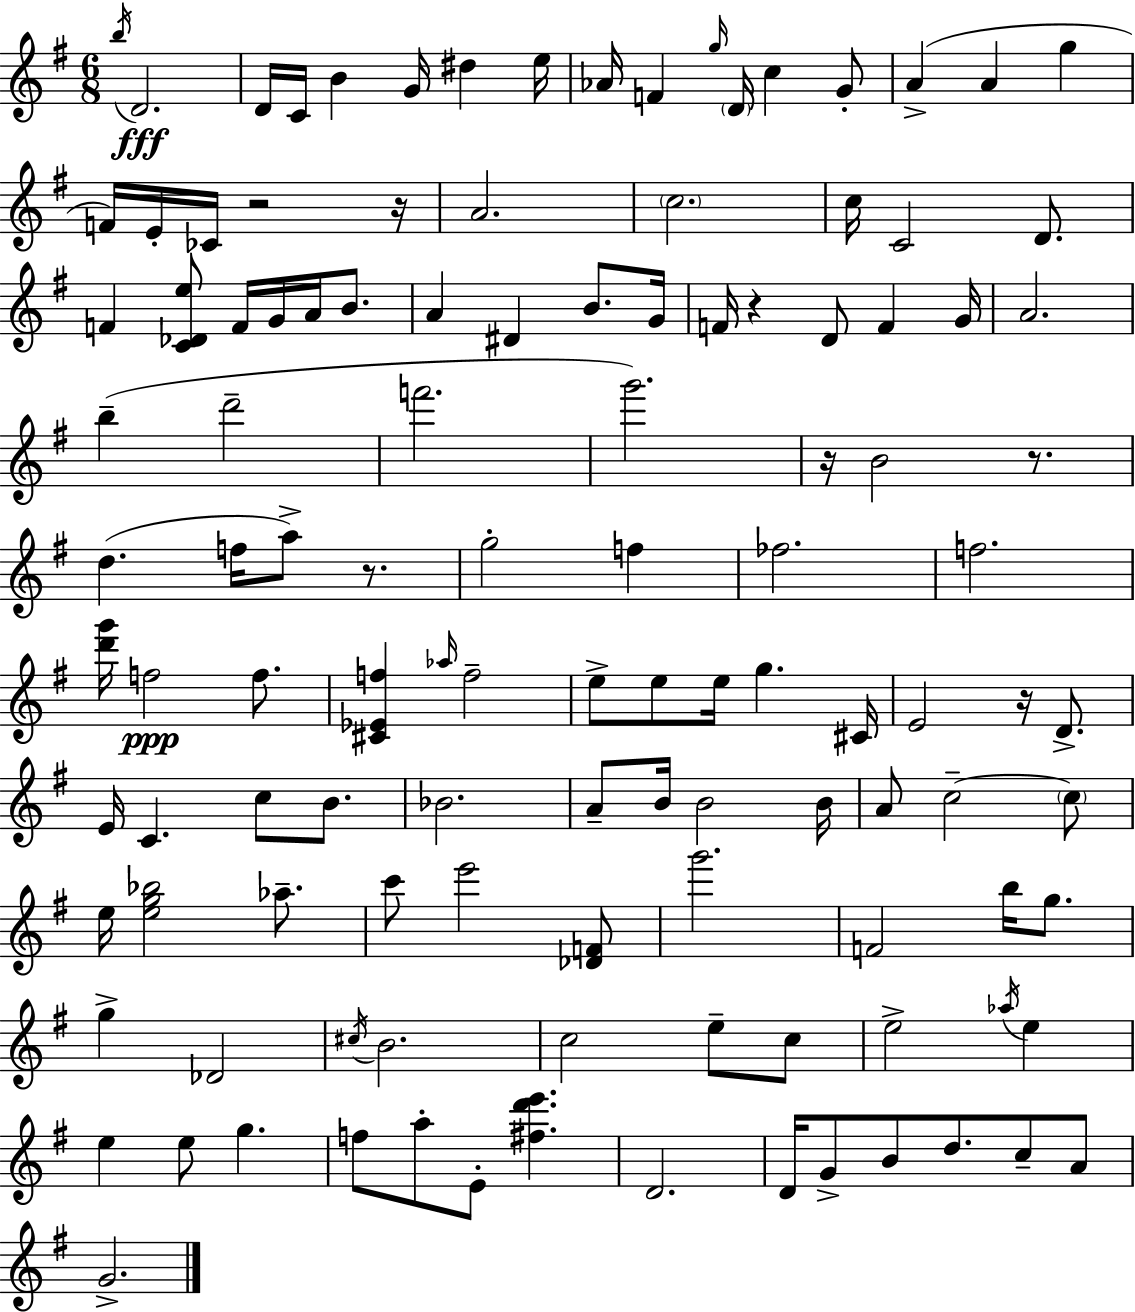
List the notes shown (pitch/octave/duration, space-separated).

{B5/s} D4/h. D4/s C4/s B4/q G4/s D#5/q E5/s Ab4/s F4/q {G5/s} D4/s C5/q G4/e A4/q A4/q G5/q F4/s E4/s Cb4/s R/h R/s A4/h. C5/h. C5/s C4/h D4/e. F4/q [C4,Db4,E5]/e F4/s G4/s A4/s B4/e. A4/q D#4/q B4/e. G4/s F4/s R/q D4/e F4/q G4/s A4/h. B5/q D6/h F6/h. G6/h. R/s B4/h R/e. D5/q. F5/s A5/e R/e. G5/h F5/q Fb5/h. F5/h. [D6,G6]/s F5/h F5/e. [C#4,Eb4,F5]/q {Ab5/s} F5/h E5/e E5/e E5/s G5/q. C#4/s E4/h R/s D4/e. E4/s C4/q. C5/e B4/e. Bb4/h. A4/e B4/s B4/h B4/s A4/e C5/h C5/e E5/s [E5,G5,Bb5]/h Ab5/e. C6/e E6/h [Db4,F4]/e G6/h. F4/h B5/s G5/e. G5/q Db4/h {C#5/s} B4/h. C5/h E5/e C5/e E5/h {Ab5/s} E5/q E5/q E5/e G5/q. F5/e A5/e E4/e [F#5,D6,E6]/q. D4/h. D4/s G4/e B4/e D5/e. C5/e A4/e G4/h.